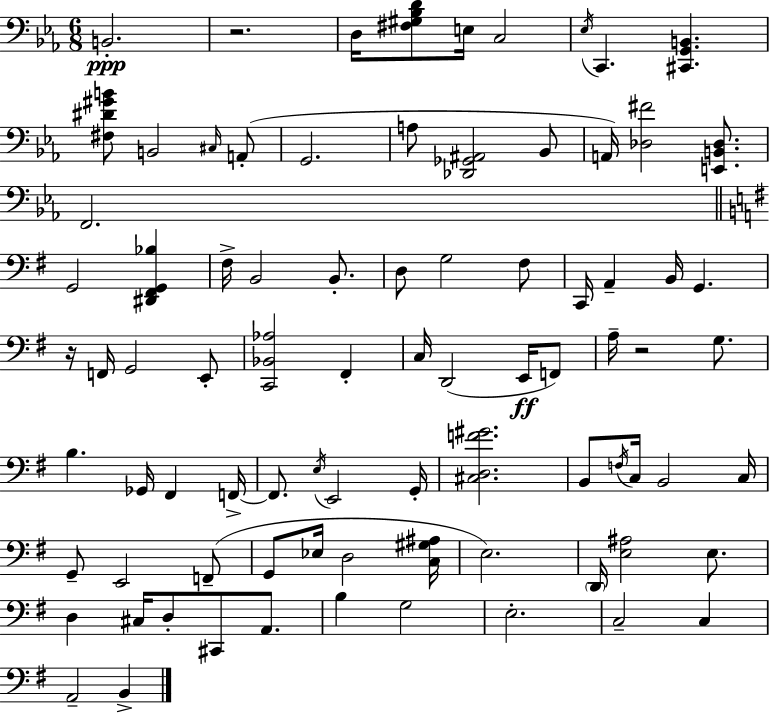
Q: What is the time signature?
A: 6/8